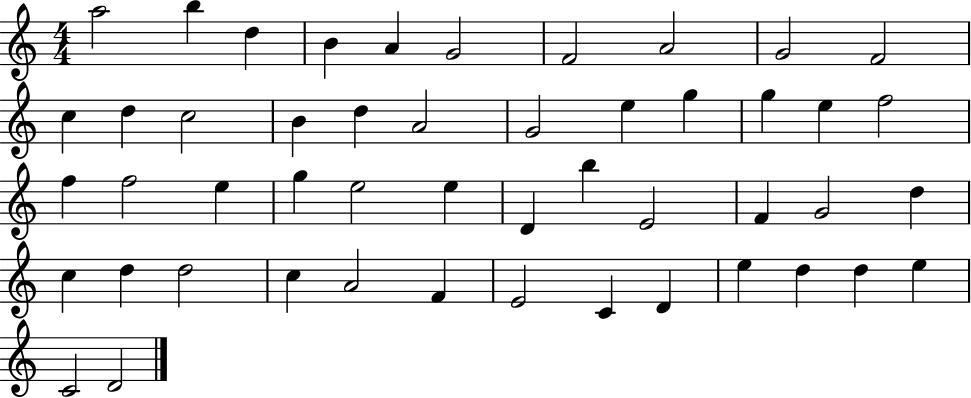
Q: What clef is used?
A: treble